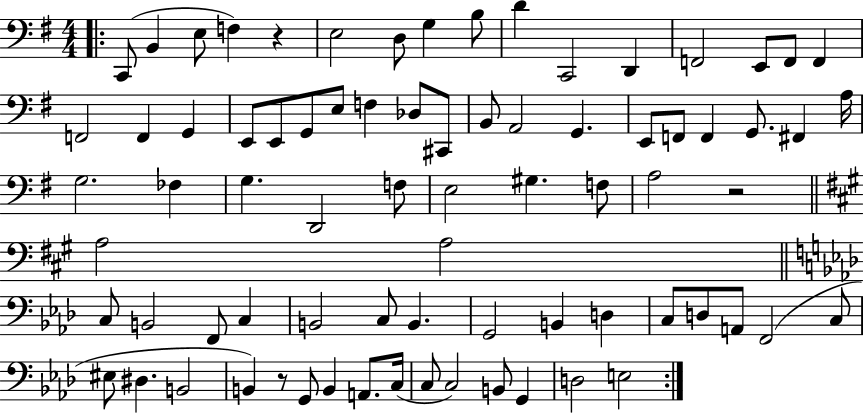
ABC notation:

X:1
T:
M:4/4
L:1/8
K:G clef=bass
|: (C,, B,,2 E, =F,2) z2 | E,4 D, G,2 B, | D2 C,,4 D,,2 | =F,,4 E,, =F,, =F,,2 |
=F,,4 =F,,2 G,,2 | E,, E,, G,, E, =F,2 _D, ^C,, | B,, A,,4 G,,3 | E,, =F,, =F,,2 G,,3/2 ^F,,2 A,/2 |
G,6 _F,2 | G,3 D,,4 =F, | E,4 ^G,3 =F, | A,4 z4 ||
K:A clef=bass
A,4 A,4 ||
K:Fm clef=bass
C, =B,,4 F,, C,2 | =B,,4 C, =B,,3 | G,,4 =B,,2 =D,2 | C, =D, =A,, (F,,4 C, |
^E, ^D,3 =B,,4 | =B,,2) z G,, =B,,2 =A,,3/2 (C,/2 | C, C,4) =B,, G,,2 | =D,4 =E,4 :|